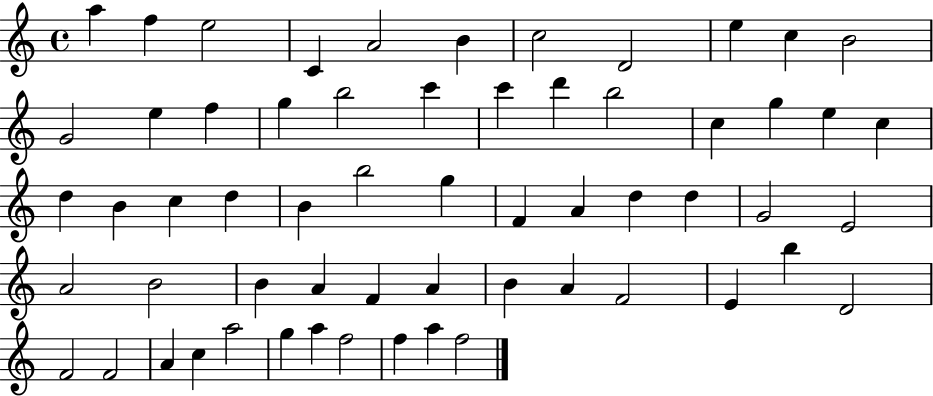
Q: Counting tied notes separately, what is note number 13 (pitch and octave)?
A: E5